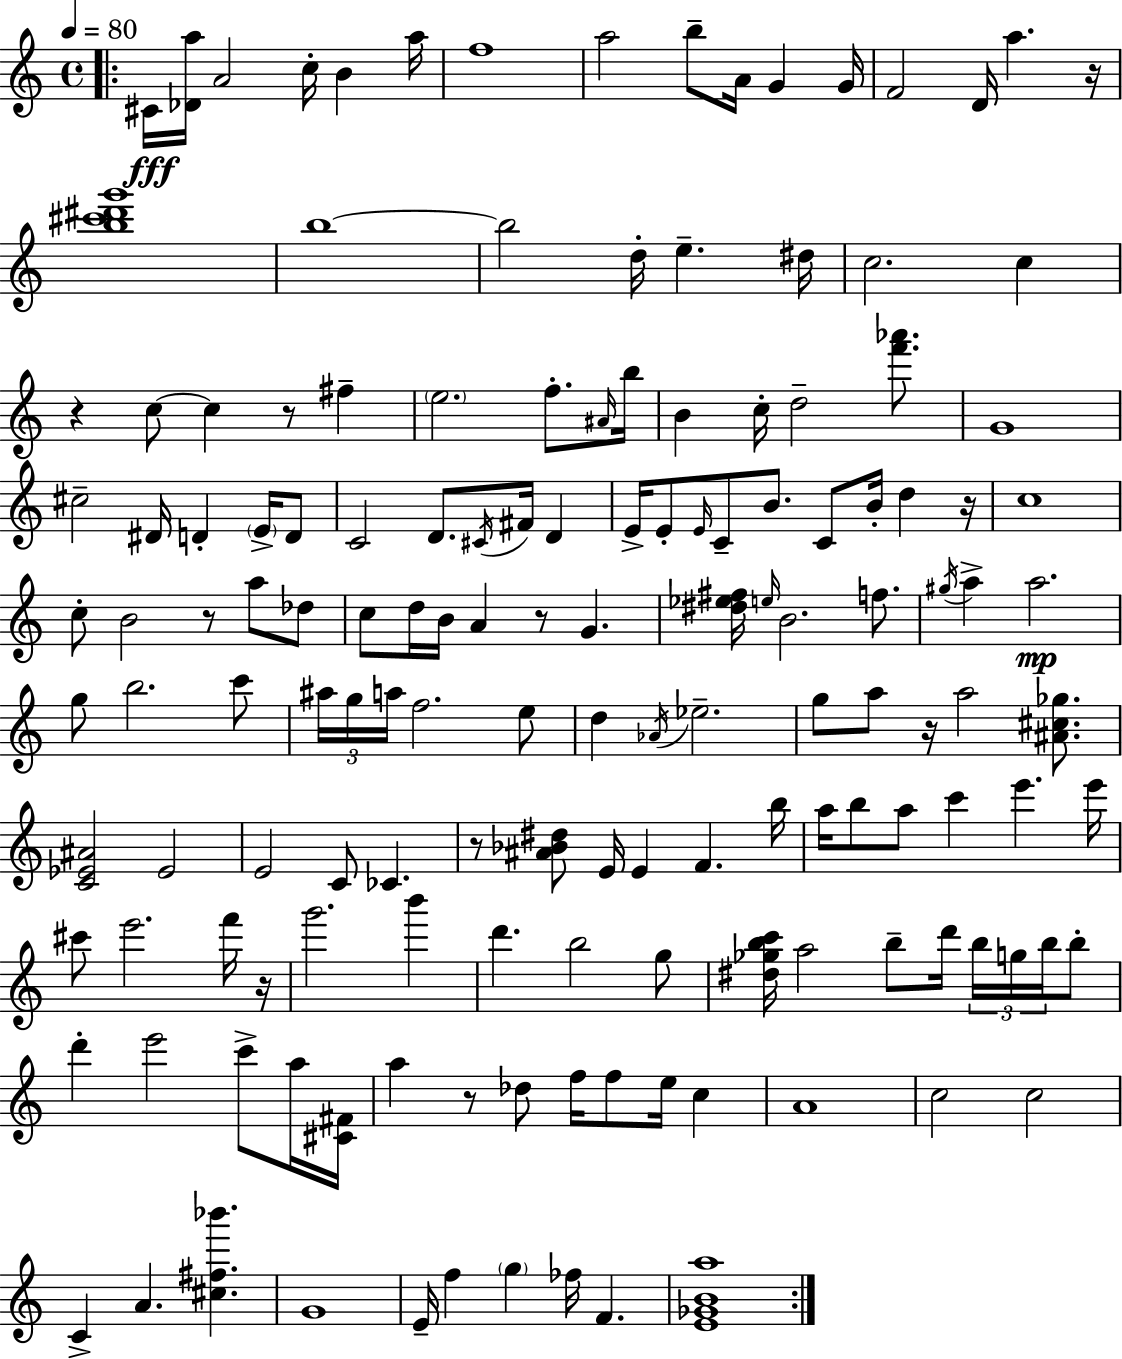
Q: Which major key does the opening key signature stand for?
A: C major